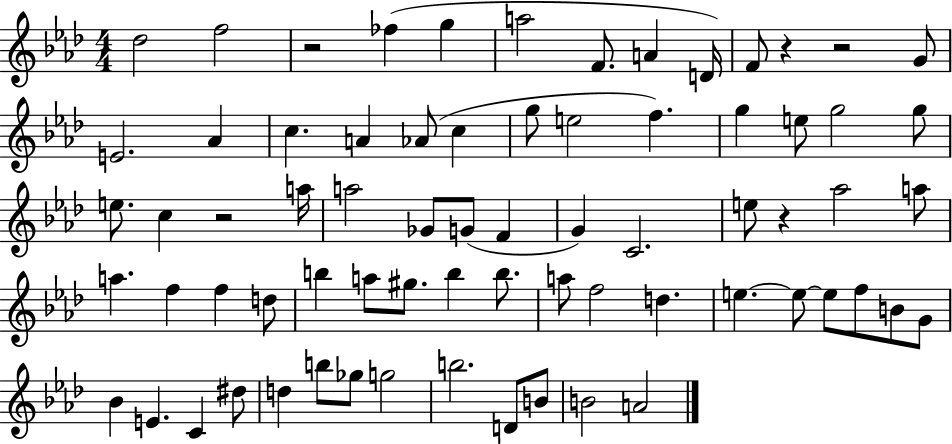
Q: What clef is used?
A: treble